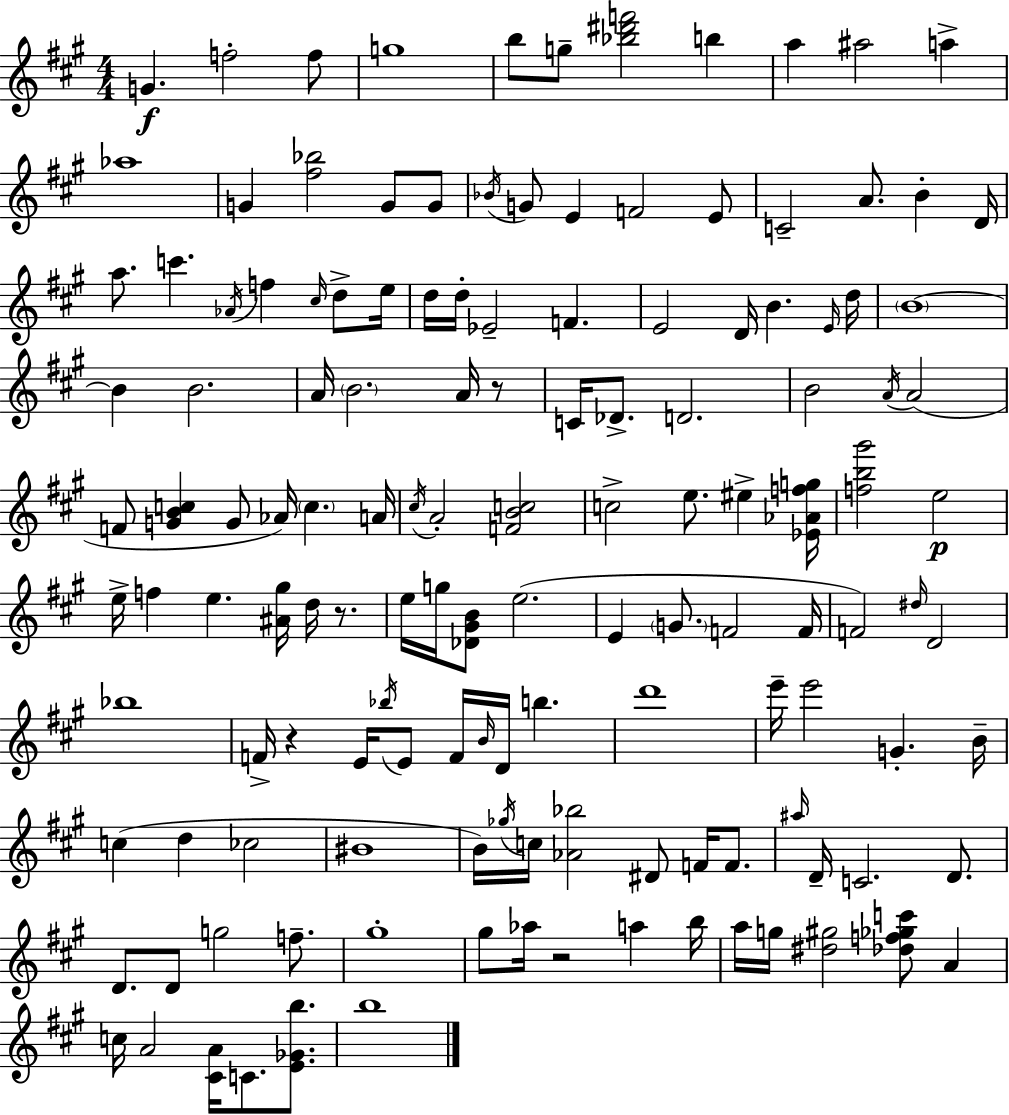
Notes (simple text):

G4/q. F5/h F5/e G5/w B5/e G5/e [Bb5,D#6,F6]/h B5/q A5/q A#5/h A5/q Ab5/w G4/q [F#5,Bb5]/h G4/e G4/e {Bb4/s} G4/e E4/q F4/h E4/e C4/h A4/e. B4/q D4/s A5/e. C6/q. {Ab4/s} F5/q {C#5/s} D5/e E5/s D5/s D5/s Eb4/h F4/q. E4/h D4/s B4/q. {E4/s} D5/s B4/w B4/q B4/h. A4/s B4/h. A4/s R/e C4/s Db4/e. D4/h. B4/h {A4/s} A4/h F4/e [G4,B4,C5]/q G4/e Ab4/s C5/q. A4/s {C#5/s} A4/h [F4,B4,C5]/h C5/h E5/e. E#5/q [Eb4,Ab4,F5,G5]/s [F5,B5,G#6]/h E5/h E5/s F5/q E5/q. [A#4,G#5]/s D5/s R/e. E5/s G5/s [Db4,G#4,B4]/e E5/h. E4/q G4/e. F4/h F4/s F4/h {D#5/s} D4/h Bb5/w F4/s R/q E4/s {Bb5/s} E4/e F4/s {B4/s} D4/s B5/q. D6/w E6/s E6/h G4/q. B4/s C5/q D5/q Cb5/h B#4/w B4/s {Gb5/s} C5/s [Ab4,Bb5]/h D#4/e F4/s F4/e. {A#5/s} D4/s C4/h. D4/e. D4/e. D4/e G5/h F5/e. G#5/w G#5/e Ab5/s R/h A5/q B5/s A5/s G5/s [D#5,G#5]/h [Db5,F5,Gb5,C6]/e A4/q C5/s A4/h [C#4,A4]/s C4/e. [E4,Gb4,B5]/e. B5/w